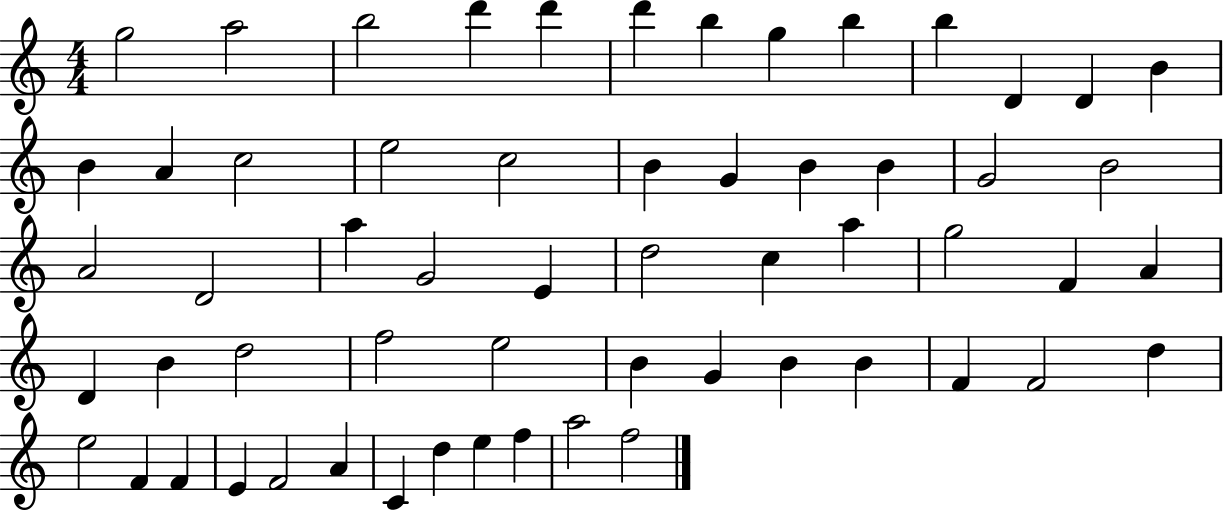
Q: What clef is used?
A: treble